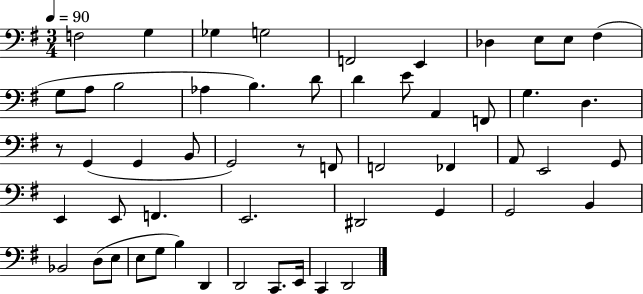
{
  \clef bass
  \numericTimeSignature
  \time 3/4
  \key g \major
  \tempo 4 = 90
  f2 g4 | ges4 g2 | f,2 e,4 | des4 e8 e8 fis4( | \break g8 a8 b2 | aes4 b4.) d'8 | d'4 e'8 a,4 f,8 | g4. d4. | \break r8 g,4( g,4 b,8 | g,2) r8 f,8 | f,2 fes,4 | a,8 e,2 g,8 | \break e,4 e,8 f,4. | e,2. | dis,2 g,4 | g,2 b,4 | \break bes,2 d8( e8 | e8 g8 b4) d,4 | d,2 c,8. e,16 | c,4 d,2 | \break \bar "|."
}